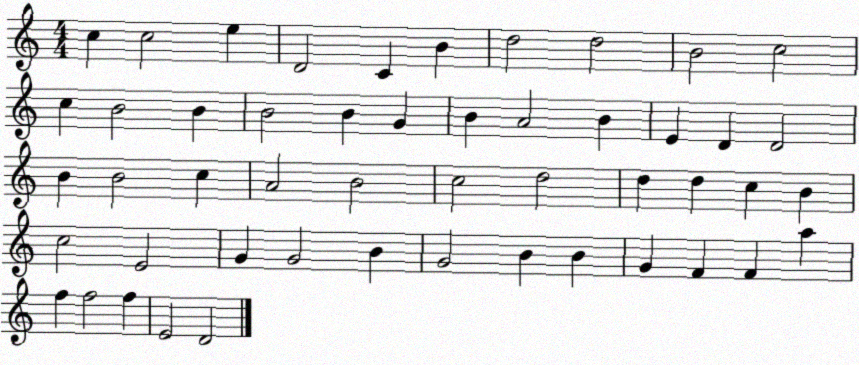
X:1
T:
M:4/4
L:1/8
K:C
c2 c4 e2 | D4 C2 B2 | d4 d4 | B4 c4 |
c2 B4 B2 | B4 B2 G2 | B2 A4 B2 | E2 D2 D4 |
B2 B4 c2 | A4 B4 | c4 d4 | d2 d2 c2 B2 |
c4 E4 | G2 G4 B2 | G4 B2 B2 | G2 F2 F2 a2 |
f2 f4 f2 | E4 D4 |]